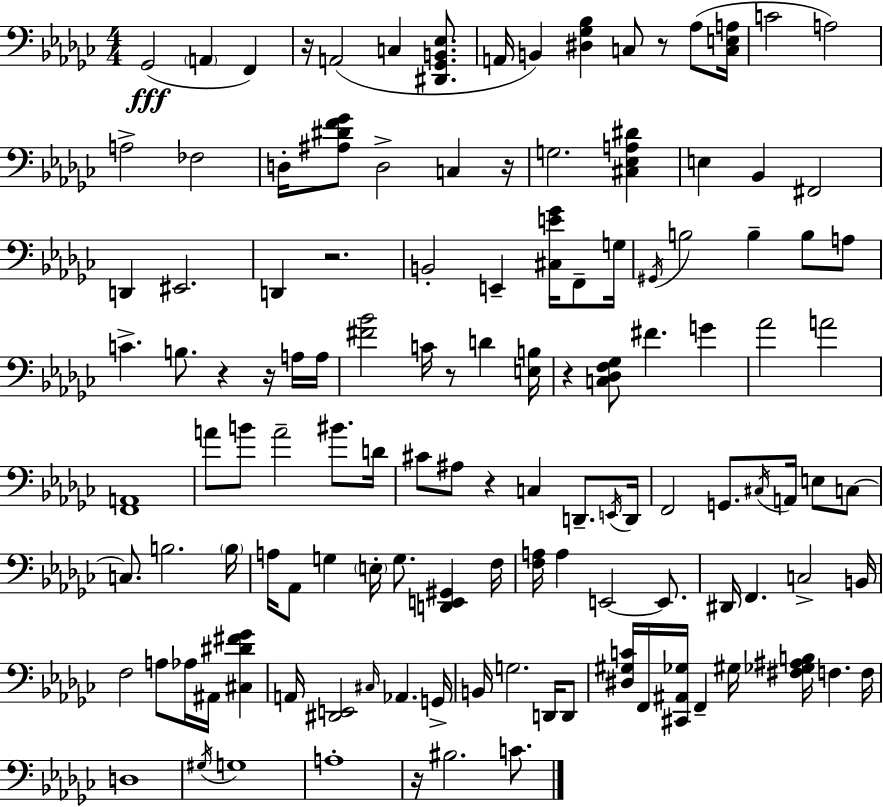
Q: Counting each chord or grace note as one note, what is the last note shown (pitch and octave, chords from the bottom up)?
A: C4